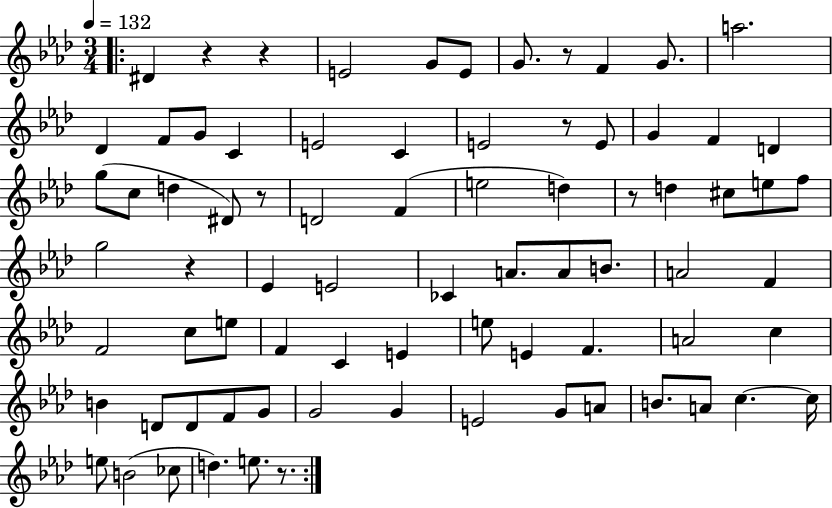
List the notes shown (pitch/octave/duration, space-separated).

D#4/q R/q R/q E4/h G4/e E4/e G4/e. R/e F4/q G4/e. A5/h. Db4/q F4/e G4/e C4/q E4/h C4/q E4/h R/e E4/e G4/q F4/q D4/q G5/e C5/e D5/q D#4/e R/e D4/h F4/q E5/h D5/q R/e D5/q C#5/e E5/e F5/e G5/h R/q Eb4/q E4/h Cb4/q A4/e. A4/e B4/e. A4/h F4/q F4/h C5/e E5/e F4/q C4/q E4/q E5/e E4/q F4/q. A4/h C5/q B4/q D4/e D4/e F4/e G4/e G4/h G4/q E4/h G4/e A4/e B4/e. A4/e C5/q. C5/s E5/e B4/h Cb5/e D5/q. E5/e. R/e.